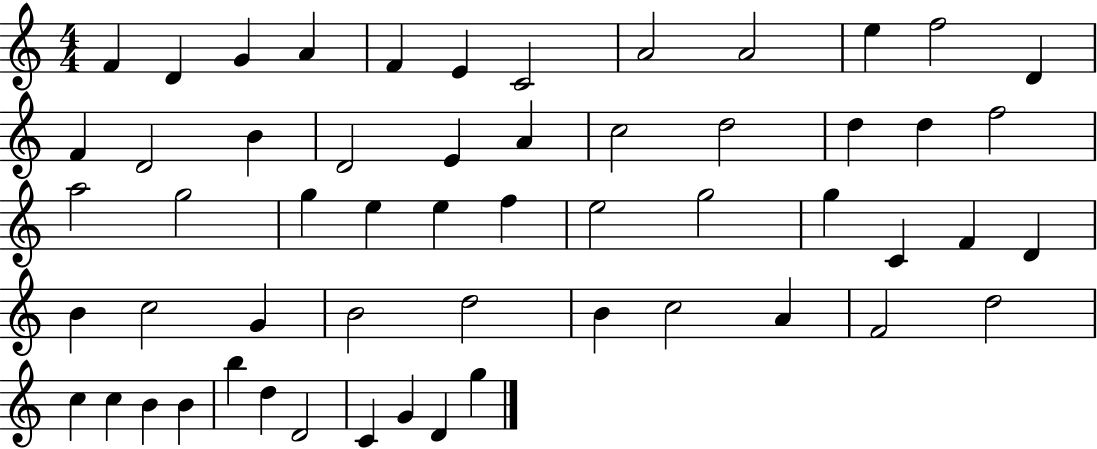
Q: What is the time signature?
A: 4/4